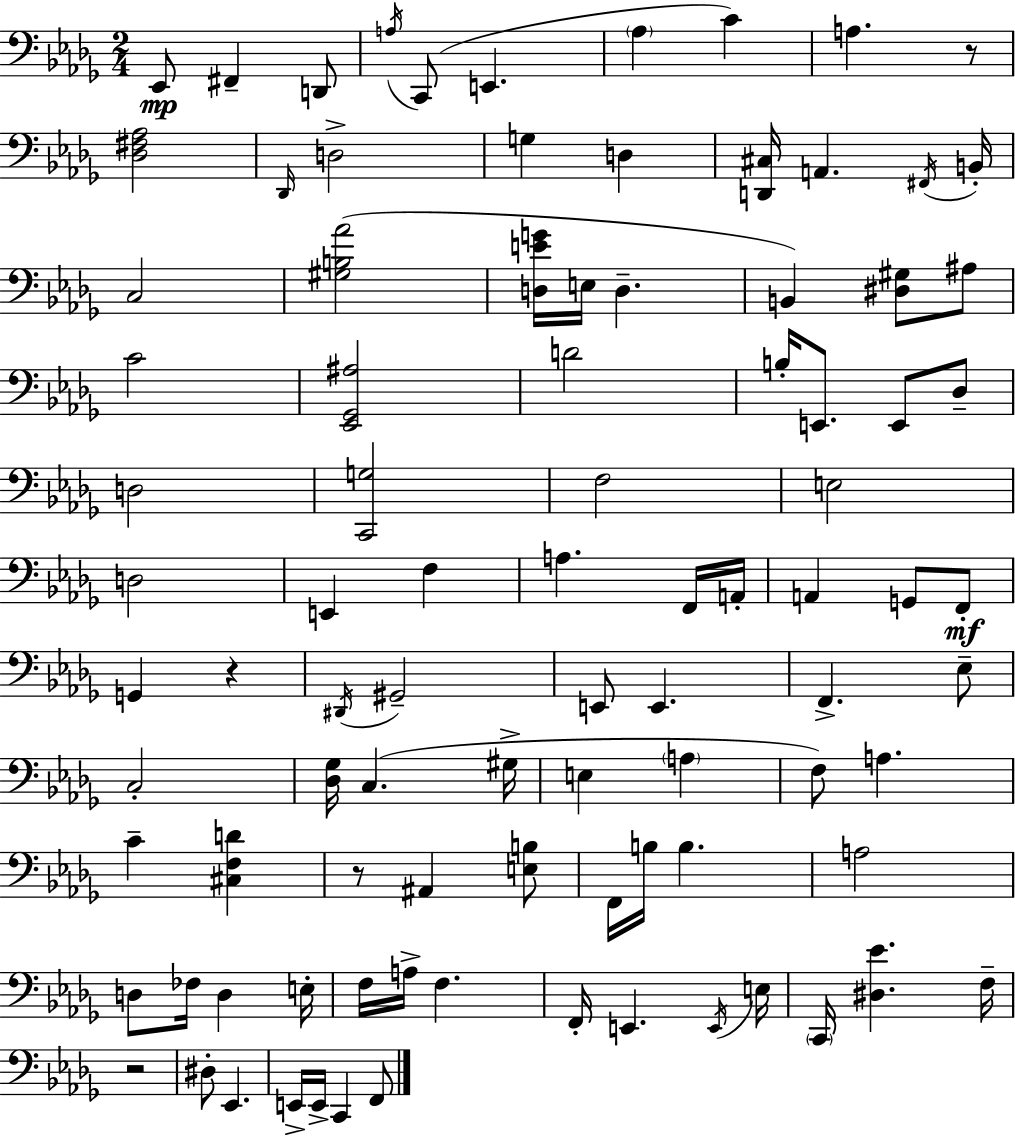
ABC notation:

X:1
T:
M:2/4
L:1/8
K:Bbm clef=bass
!mp!E,, !tenuto!^F,,2 =D,, | {/=A,/2} (C,, =E,,3 | A,2 C2) | =A,3 z |
[D,^F,A,]4 | {D,,/2} !accent!=D,4 | =G,2 =D,2 | [=D,,^C,]/2 =A,,3 {/^F,,/2} .=B,,/2 |
C,4 | ([^G,=B,A]4 | [=D,=E=G]/2 =E,/2 !tenuto!=D,3 | =B,,2) [^D,^G,] ^A, |
C4 | [E,,G,,^A,]4 | =D4 | .=B,/2 =E,,3/2 =E,, !tenuto!D, |
=D,4 | [C,,=G,]4 | F,4 | =E,4 |
=D,4 | =E,,2 F,2 | =A,3 F,,/2 .=A,,/2 | =A,,2 =G,, !mf!.F,, |
=G,,2 z2 | {/^D,,/2} !tenuto!^G,,4 | =E,, =E,,3 | !accent!F,,3 !tenuto!E, |
.C,4 | [D,G,]/2 (C,3 !accent!^G,/2 | =E,2 =A,2 | F,) =A,3 |
!tenuto!C2 [^C,F,=D]2 | z ^A,,2 [=E,=B,] | F,,/2 =B,/2 =B,3 | =A,4 |
=D, _F,/2 =D,2 .=E,/2 | F,/2 !accent!=A,/2 F,3 | .F,,/2 =E,,3 {/=E,,/2} =E,/2 | C,,/2 [^D,E]3 !tenuto!F,/2 |
z4 | .^D, E,,3 | !accent!=E,,/2 !accent!=E,,/2 C,,2 F,, |]